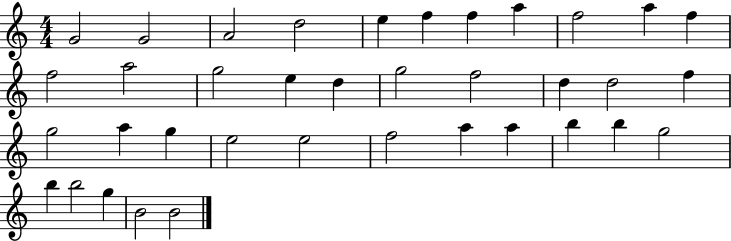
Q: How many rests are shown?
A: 0